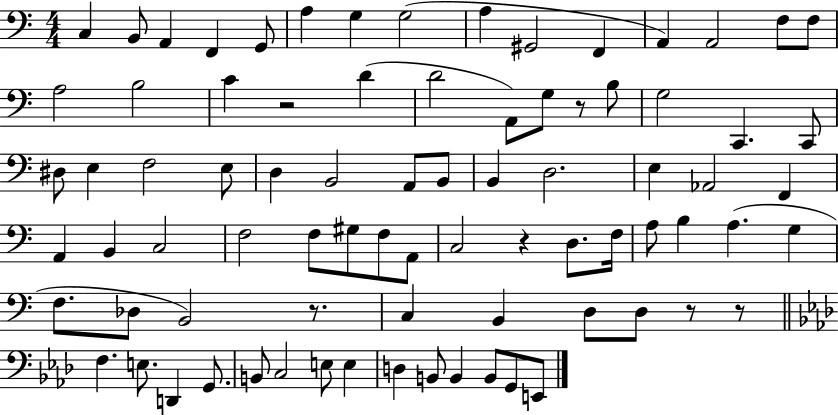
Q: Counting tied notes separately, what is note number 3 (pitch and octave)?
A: A2